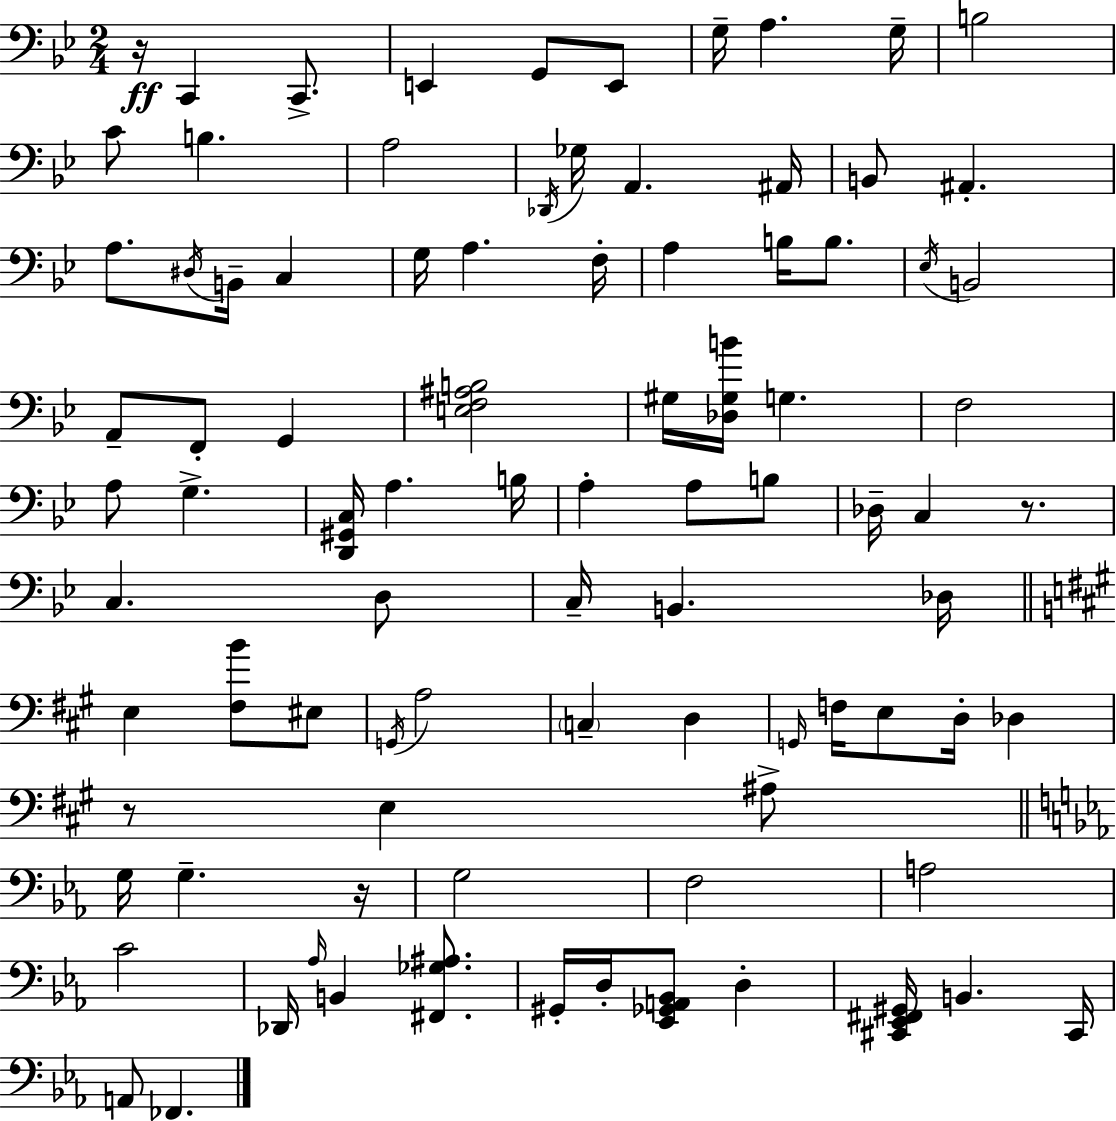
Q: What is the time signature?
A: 2/4